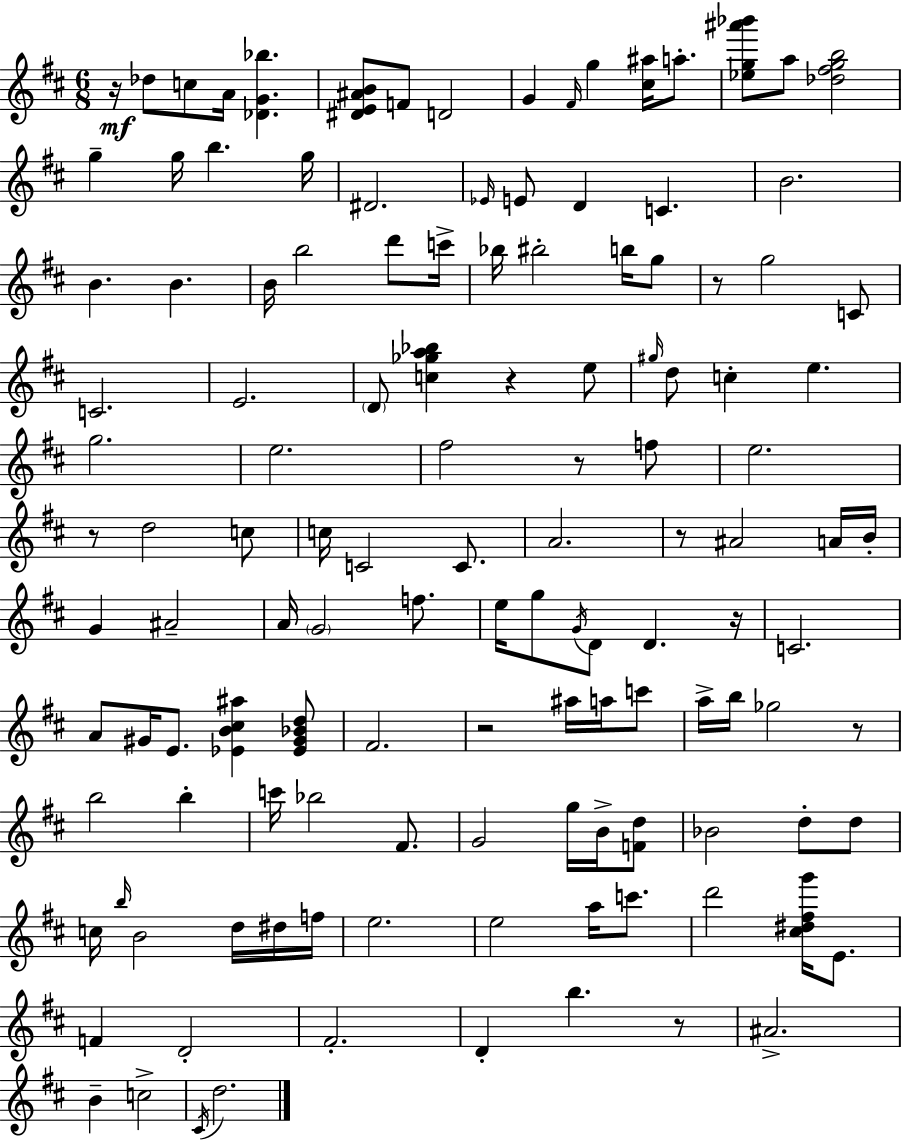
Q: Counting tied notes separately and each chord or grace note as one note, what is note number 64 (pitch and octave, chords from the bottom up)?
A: G4